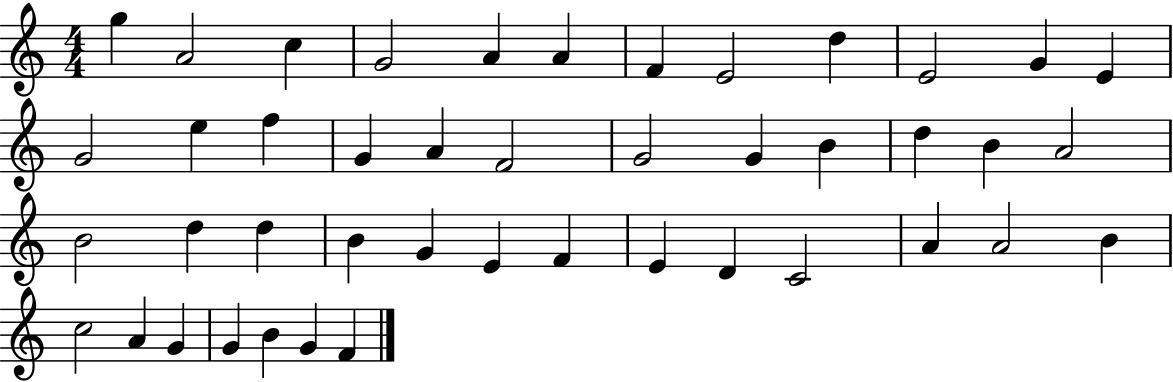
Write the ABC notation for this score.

X:1
T:
M:4/4
L:1/8
K:C
g2 A4 c2 | G4 A2 A2 | F2 E4 d2 | E4 G2 E2 |
G4 e2 f2 | G2 A2 F4 | G4 G2 B2 | d2 B2 A4 |
B4 d2 d2 | B2 G2 E2 F2 | E2 D2 C4 | A2 A4 B2 |
c4 A2 G2 | G2 B2 G2 F2 |]